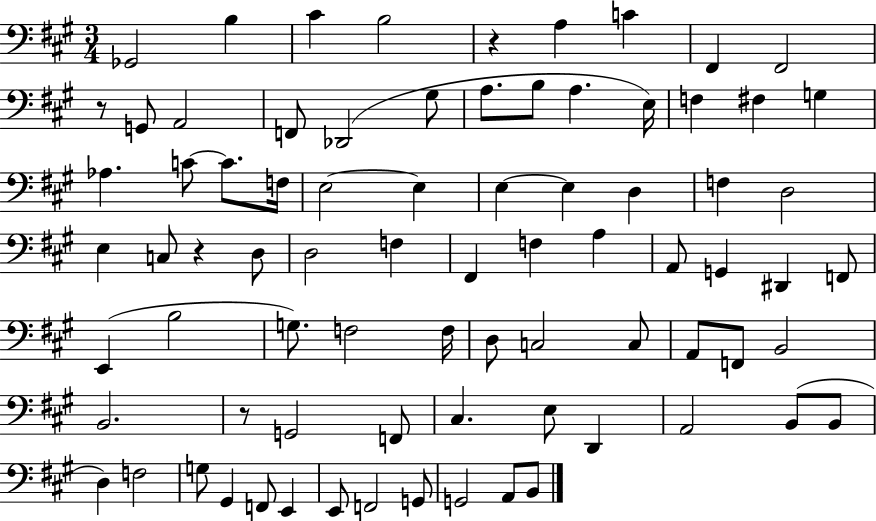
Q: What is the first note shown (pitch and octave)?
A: Gb2